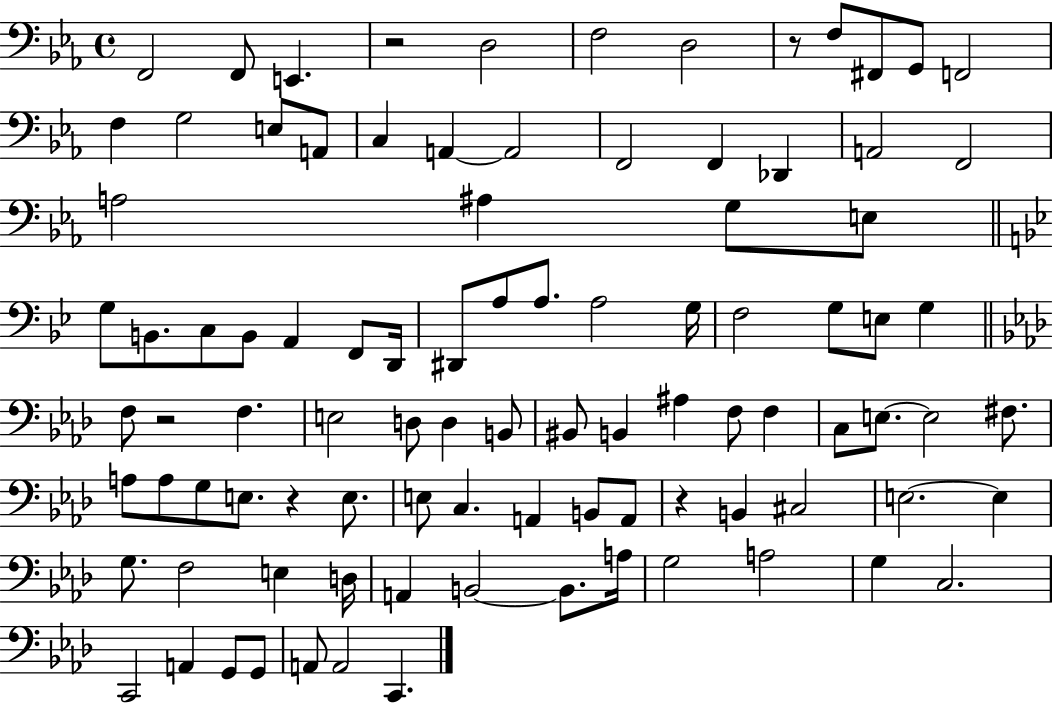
F2/h F2/e E2/q. R/h D3/h F3/h D3/h R/e F3/e F#2/e G2/e F2/h F3/q G3/h E3/e A2/e C3/q A2/q A2/h F2/h F2/q Db2/q A2/h F2/h A3/h A#3/q G3/e E3/e G3/e B2/e. C3/e B2/e A2/q F2/e D2/s D#2/e A3/e A3/e. A3/h G3/s F3/h G3/e E3/e G3/q F3/e R/h F3/q. E3/h D3/e D3/q B2/e B#2/e B2/q A#3/q F3/e F3/q C3/e E3/e. E3/h F#3/e. A3/e A3/e G3/e E3/e. R/q E3/e. E3/e C3/q. A2/q B2/e A2/e R/q B2/q C#3/h E3/h. E3/q G3/e. F3/h E3/q D3/s A2/q B2/h B2/e. A3/s G3/h A3/h G3/q C3/h. C2/h A2/q G2/e G2/e A2/e A2/h C2/q.